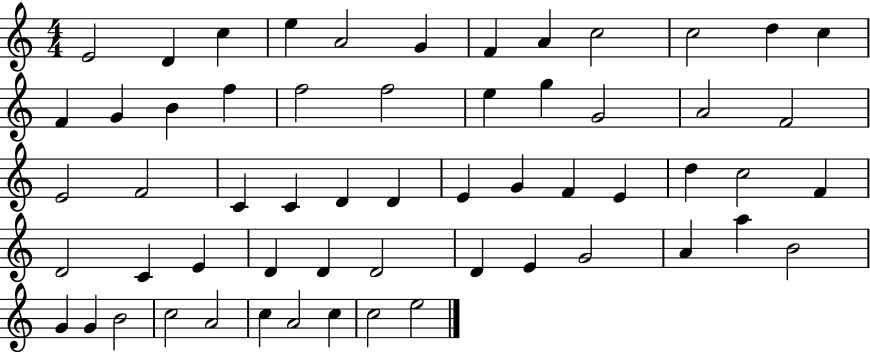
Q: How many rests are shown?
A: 0